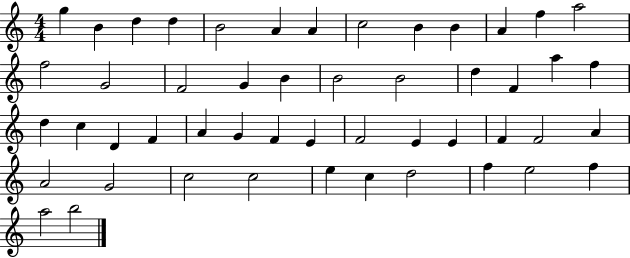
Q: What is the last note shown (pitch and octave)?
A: B5